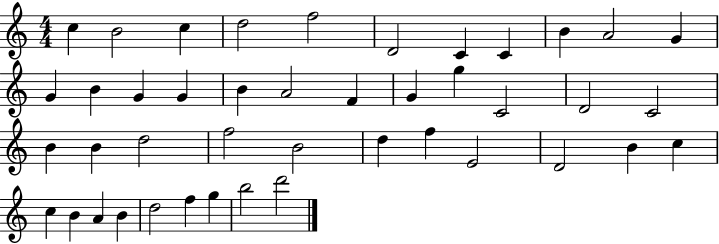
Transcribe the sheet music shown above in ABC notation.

X:1
T:
M:4/4
L:1/8
K:C
c2 B4 c2 | d4 f4 | D4 C2 C2 | B2 A4 G2 |
G2 B2 G2 G2 | B2 A4 F2 | G2 g2 C4 | D4 C4 |
B2 B2 d4 | f4 B4 | d2 f2 E4 | D4 B2 c2 |
c2 B2 A2 B2 | d4 f2 g2 | b4 d'4 |]